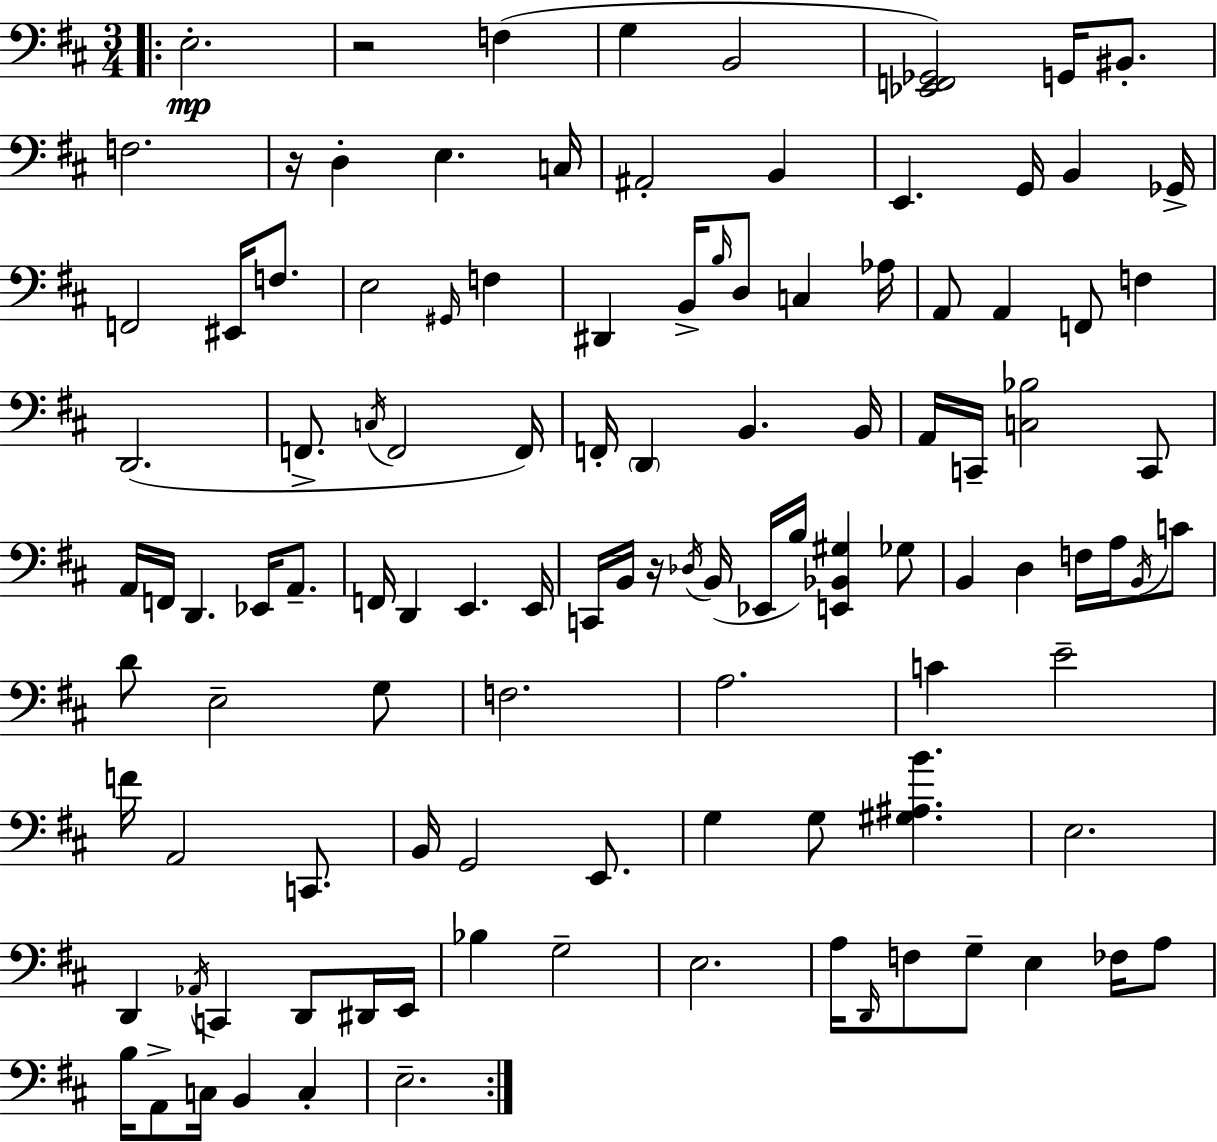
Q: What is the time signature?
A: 3/4